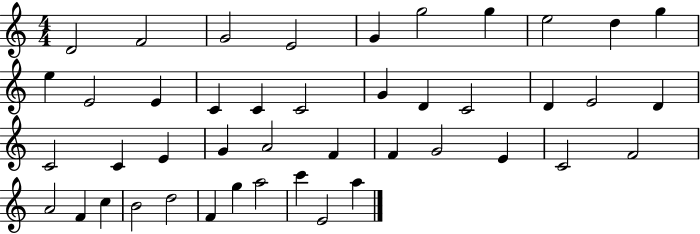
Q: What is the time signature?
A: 4/4